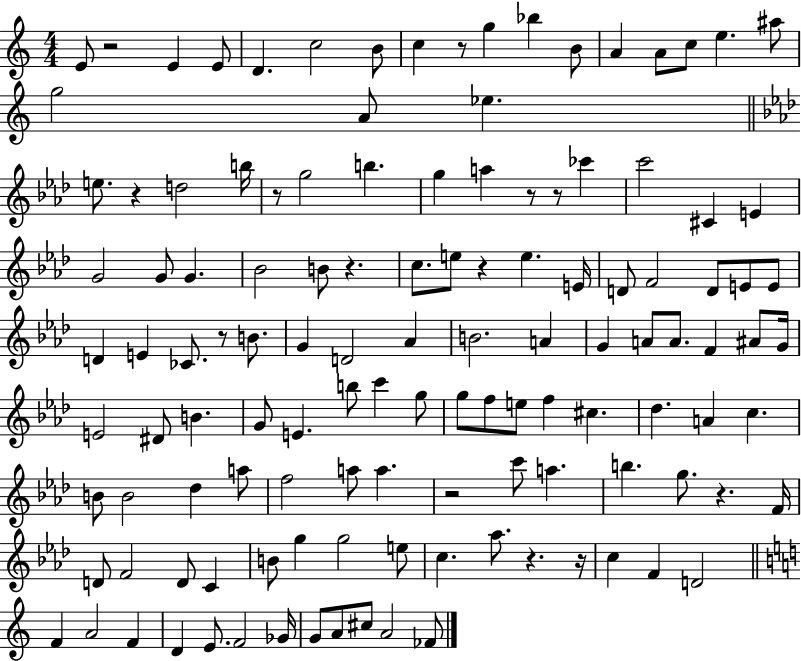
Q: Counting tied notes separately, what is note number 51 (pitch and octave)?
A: B4